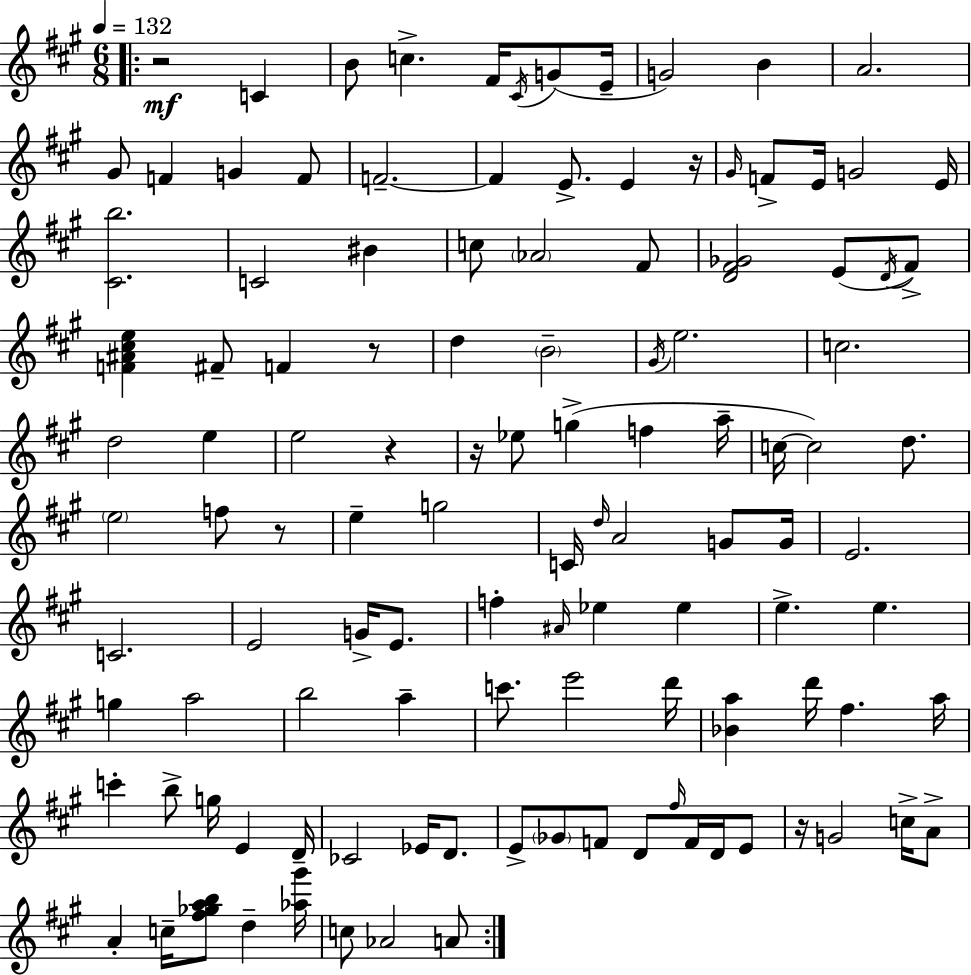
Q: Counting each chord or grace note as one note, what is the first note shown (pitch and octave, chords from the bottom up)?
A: C4